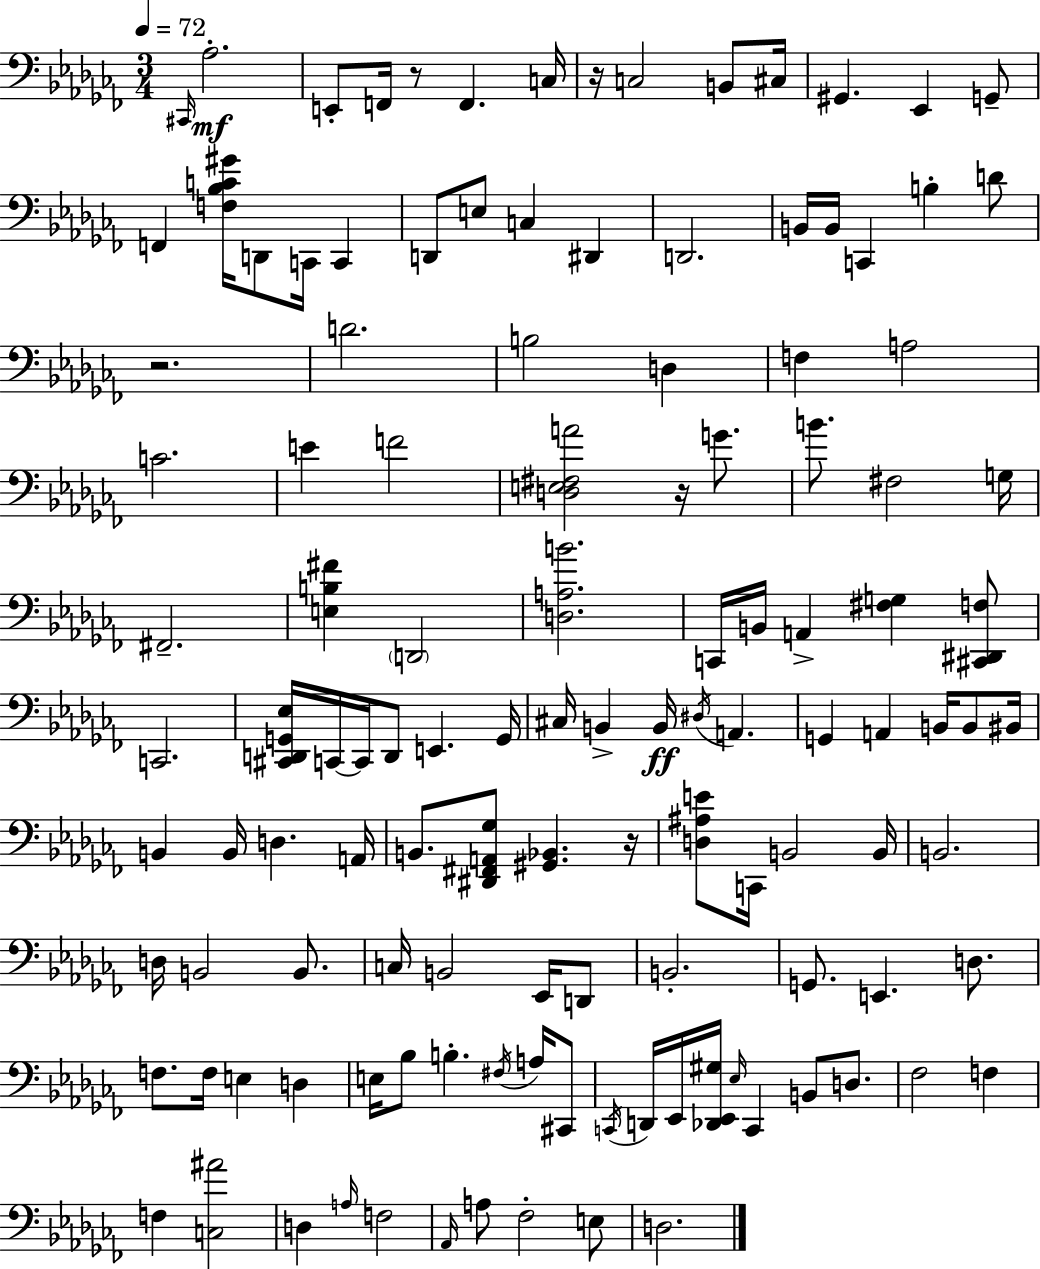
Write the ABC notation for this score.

X:1
T:
M:3/4
L:1/8
Q:1/4=72
K:Abm clef=bass
{^C,,/2} !mf!.A,6 | .=E,, =F,,/2 z =F,,3 =C,/2 | z/2 =C,4 =B,, ^C,/2 | ^G,,3 E,,2 !tenuto!=G,, |
=F,,2 [=F,B,=C^G]/2 =D,, =C,,/2 =C,,2 | =D,, =E, =C,2 ^D,,2 | =D,,6 | =B,,/2 =B,,/2 =C,,2 .=B,2 =D |
z6 | =D6 | =B,4 =D,2 | =F,2 =A,4 |
=C6 | =E2 =F4 | [=D,=E,^F,=A]4 z/2 =G3/2 | =B3/2 ^F,4 =G,/2 |
!tenuto!^F,,6 | [=E,=B,^F]2 =D,,4 | [=D,=A,=B]6 | =C,,/2 =B,,/2 !accent!=A,,2 [^F,=G,]2 [^C,,^D,,=F,] |
=C,,6 | [^C,,=D,,=G,,E,]/2 =C,,/2- =C,,/2 =D,, =E,,3 =G,,/2 | ^C,/2 !accent!=B,,2 !ff!=B,,/2 {/^D,/2} =A,,3 | =G,,2 =A,,2 =B,,/2 =B,, ^B,,/2 |
=B,,2 =B,,/2 =D,3 =A,,/2 | =B,,3/2 [^D,,^F,,=A,,G,] [^G,,_B,,]3 z/2 | [=D,^A,=E] =C,,/2 =B,,4 =B,,/2 | =B,,6 |
=D,/2 =B,,4 =B,,3/2 | =C,/2 =B,,4 E,,/2 =D,, | .=B,,6 | =G,,3/2 =E,,3 =D,3/2 |
=F,3/2 =F,/2 =E,2 =D,2 | =E,/2 B, .=B,3 {/^F,/2} =A,/2 ^C,, | {/=C,,/2} =D,,/2 E,,/2 [_D,,E,,^G,]/2 {E,/2} =C,,2 =B,, =D,3/2 | F,4 =F,2 |
=F,2 [=C,^A]4 | =D,2 {=A,/2} =F,4 | {A,,/2} =A, .F,4 =E, | =D,6 |]